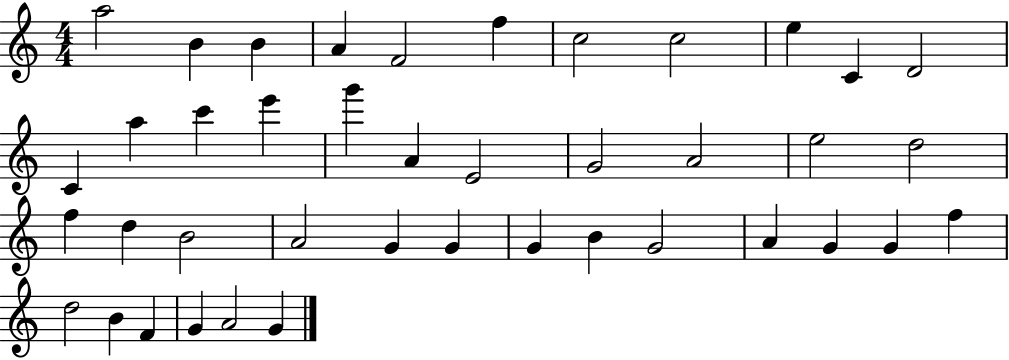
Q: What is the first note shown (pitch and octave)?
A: A5